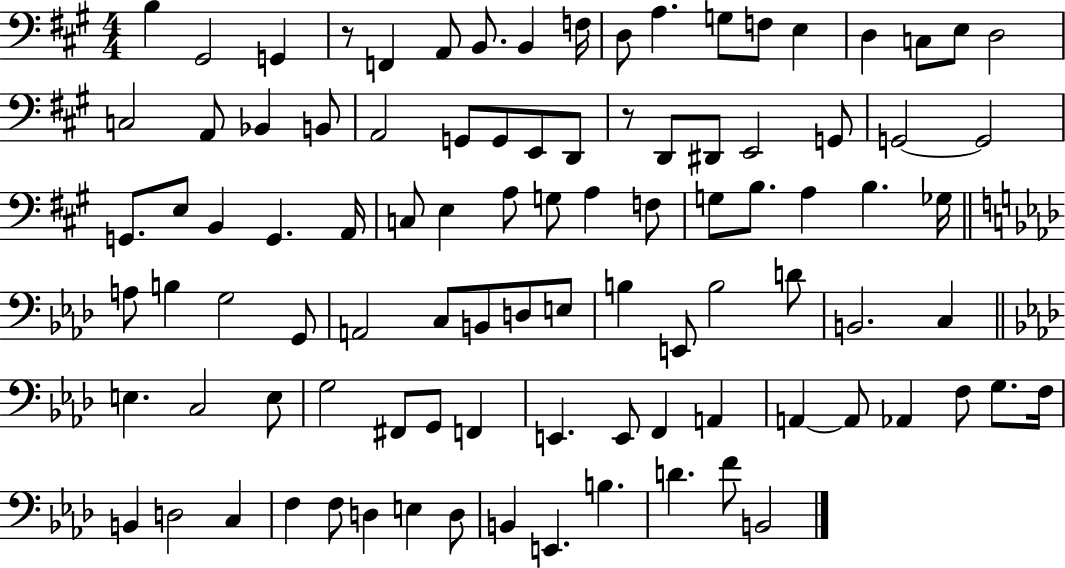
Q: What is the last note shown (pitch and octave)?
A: B2